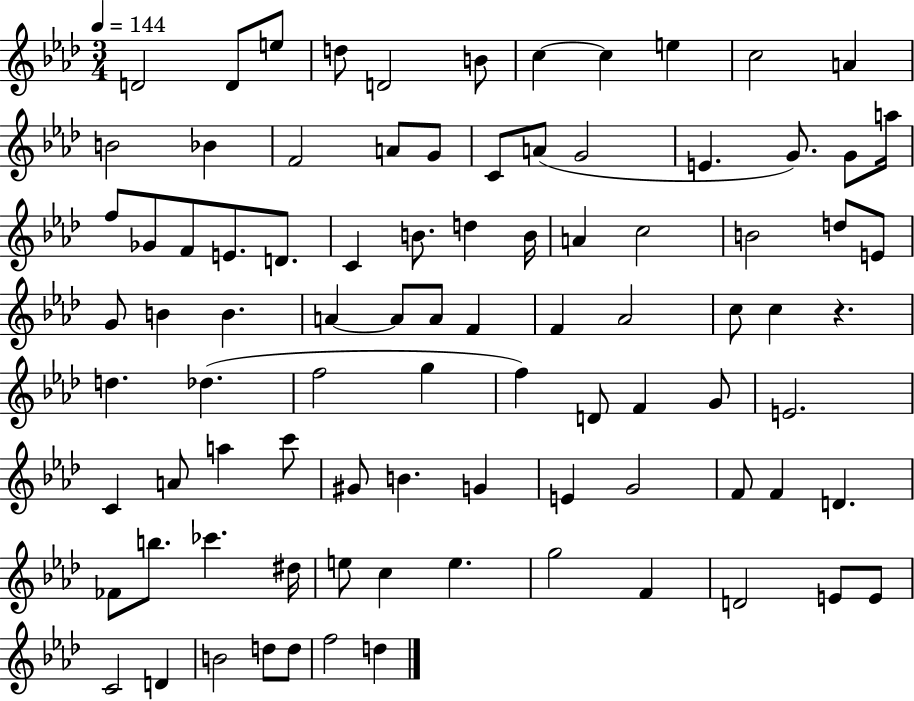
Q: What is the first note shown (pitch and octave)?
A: D4